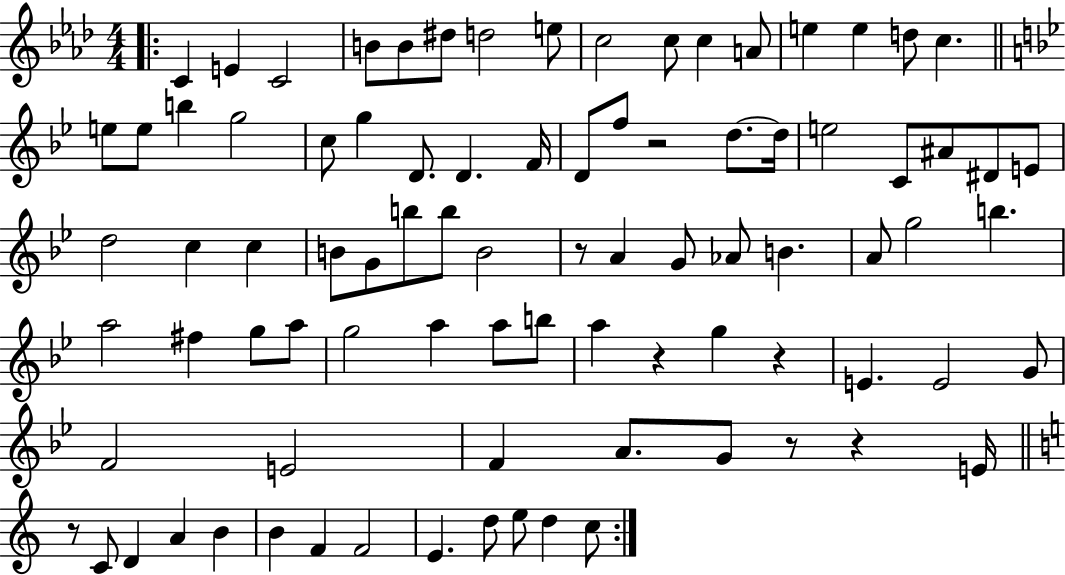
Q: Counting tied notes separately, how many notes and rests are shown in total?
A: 87